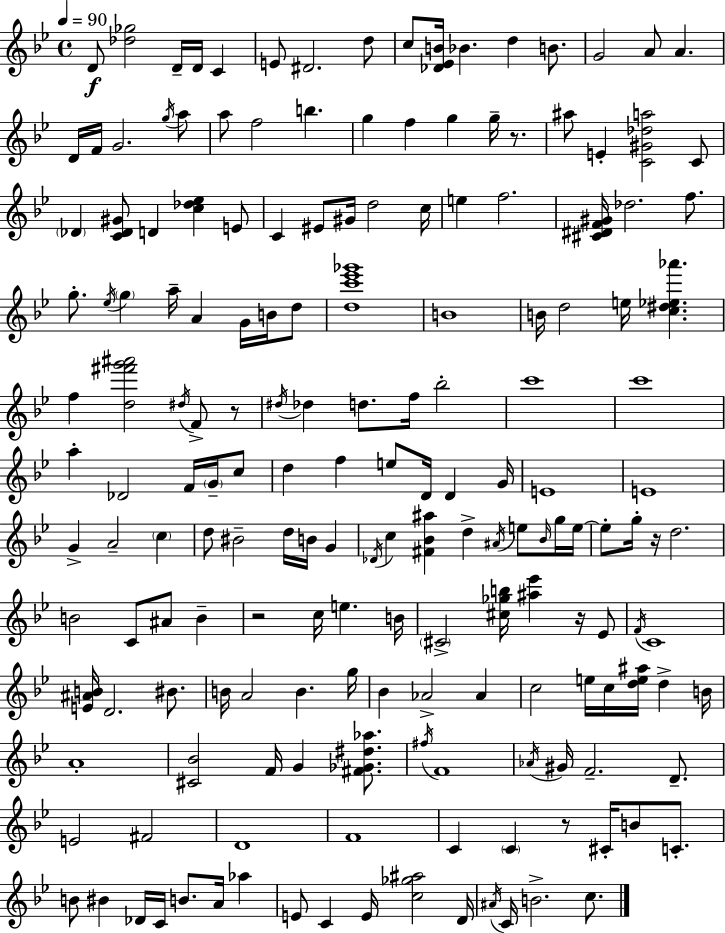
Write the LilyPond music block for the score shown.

{
  \clef treble
  \time 4/4
  \defaultTimeSignature
  \key g \minor
  \tempo 4 = 90
  d'8\f <des'' ges''>2 d'16-- d'16 c'4 | e'8 dis'2. d''8 | c''8 <des' ees' b'>16 bes'4. d''4 b'8. | g'2 a'8 a'4. | \break d'16 f'16 g'2. \acciaccatura { g''16 } a''8 | a''8 f''2 b''4. | g''4 f''4 g''4 g''16-- r8. | ais''8 e'4-. <c' gis' des'' a''>2 c'8 | \break \parenthesize des'4 <c' des' gis'>8 d'4 <c'' des'' ees''>4 e'8 | c'4 eis'8 gis'16 d''2 c''16 | e''4 f''2. | <cis' dis' f' gis'>16 des''2. f''8. | \break g''8.-. \acciaccatura { ees''16 } \parenthesize g''4 a''16-- a'4 g'16 b'16 d''8 | <d'' c''' ees''' ges'''>1 | b'1 | b'16 d''2 e''16 <c'' dis'' ees'' aes'''>4. | \break f''4 <d'' fis''' g''' ais'''>2 \acciaccatura { dis''16 } f'8-> r8 | \acciaccatura { dis''16 } des''4 d''8. f''16 bes''2-. | c'''1 | c'''1 | \break a''4-. des'2 f'16 \parenthesize g'16-- c''8 | d''4 f''4 e''8 d'16 d'4 g'16 | e'1 | e'1 | \break g'4-> a'2-- \parenthesize c''4 | d''8 bis'2-- d''16 b'16 g'4 | \acciaccatura { des'16 } c''4 <fis' bes' ais''>4 d''4-> \acciaccatura { ais'16 } e''8 \grace { bes'16 } g''16 e''16~ | e''8-. g''16-. r16 d''2. | \break b'2 c'8 ais'8 b'4-- | r2 c''16 e''4. b'16 | \parenthesize cis'2-> <cis'' ges'' b''>16 <ais'' ees'''>4 r16 ees'8 | \acciaccatura { f'16 } c'1 | \break <e' ais' b'>16 d'2. bis'8. | b'16 a'2 b'4. g''16 | bes'4 aes'2-> aes'4 | c''2 e''16 c''16 <d'' e'' ais''>16 d''4-> b'16 | \break a'1-. | <cis' bes'>2 f'16 g'4 <fis' ges' dis'' aes''>8. | \acciaccatura { fis''16 } f'1 | \acciaccatura { aes'16 } gis'16 f'2.-- d'8.-- | \break e'2 fis'2 | d'1 | f'1 | c'4 \parenthesize c'4 r8 cis'16-. b'8 c'8.-. | \break b'8 bis'4 des'16 c'16 b'8. a'16 aes''4 | e'8 c'4 e'16 <c'' ges'' ais''>2 d'16 | \acciaccatura { ais'16 } c'16 b'2.-> c''8. | \bar "|."
}